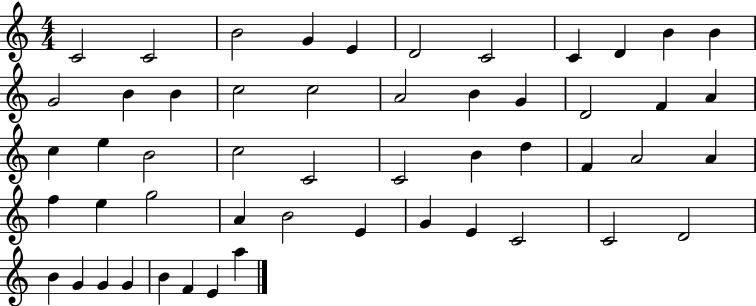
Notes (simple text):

C4/h C4/h B4/h G4/q E4/q D4/h C4/h C4/q D4/q B4/q B4/q G4/h B4/q B4/q C5/h C5/h A4/h B4/q G4/q D4/h F4/q A4/q C5/q E5/q B4/h C5/h C4/h C4/h B4/q D5/q F4/q A4/h A4/q F5/q E5/q G5/h A4/q B4/h E4/q G4/q E4/q C4/h C4/h D4/h B4/q G4/q G4/q G4/q B4/q F4/q E4/q A5/q